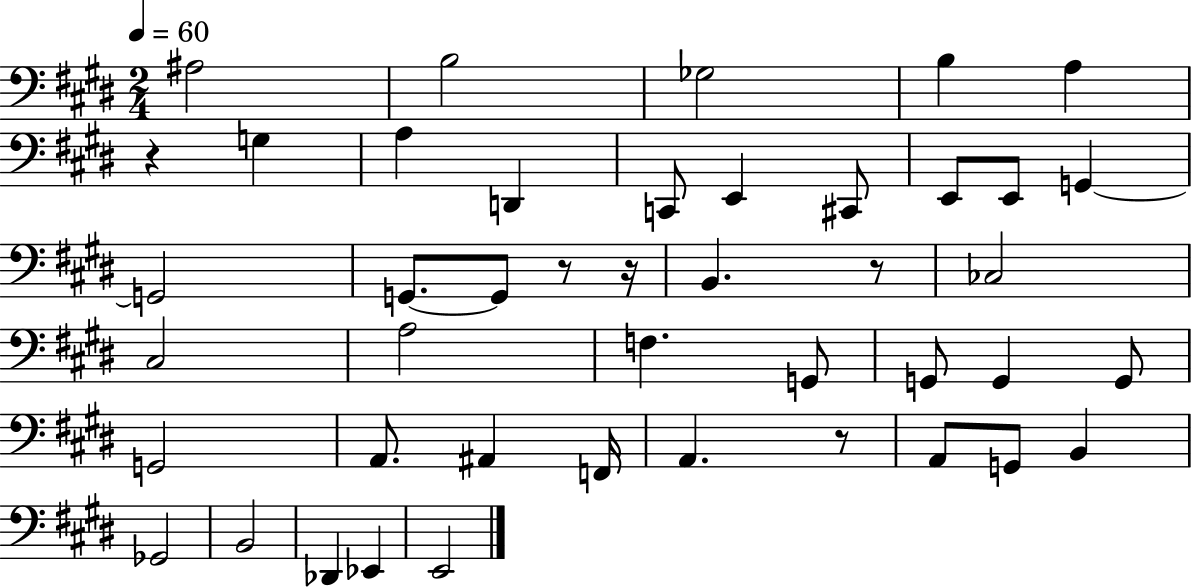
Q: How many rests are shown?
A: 5